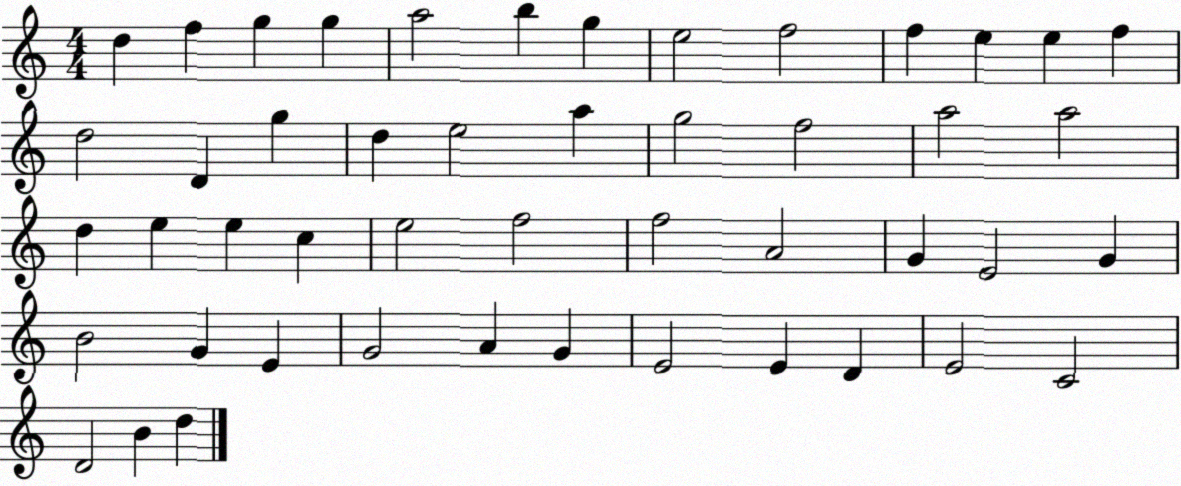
X:1
T:
M:4/4
L:1/8
K:C
d2 f2 g2 g2 | a4 b2 g2 | e4 f4 | f2 e2 e2 f2 |
d4 D2 g2 | d2 e4 a2 | g4 f4 | a4 a4 |
d2 e2 e2 c2 | e4 f4 | f4 A4 | G2 E4 G2 |
B4 G2 E2 | G4 A2 G2 | E4 E2 D2 | E4 C4 |
D4 B2 d2 |]